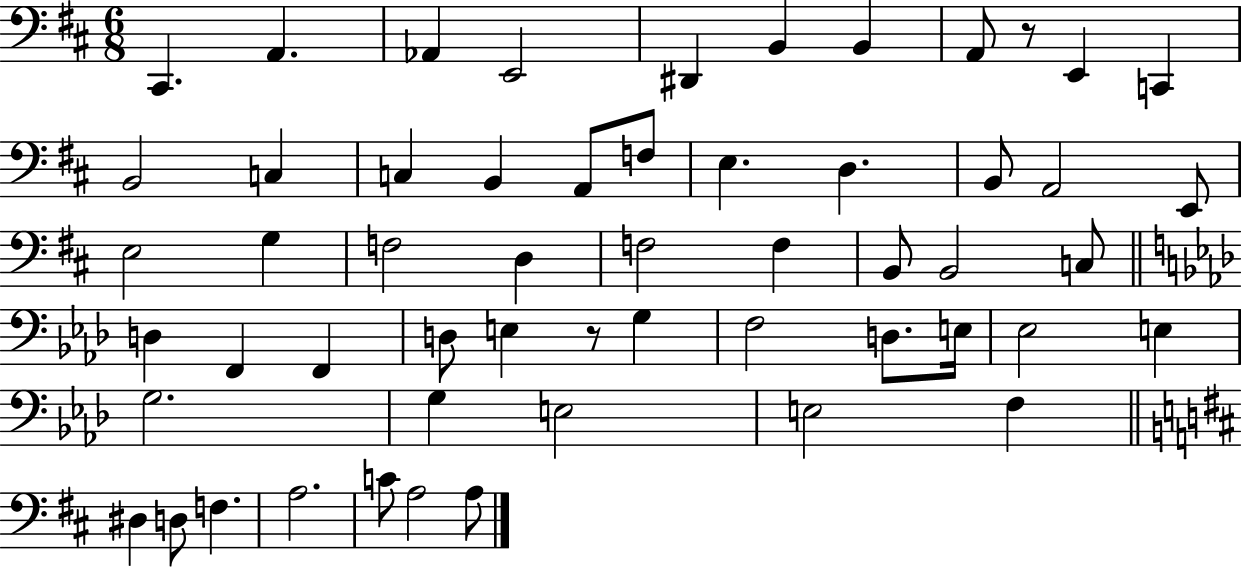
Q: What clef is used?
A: bass